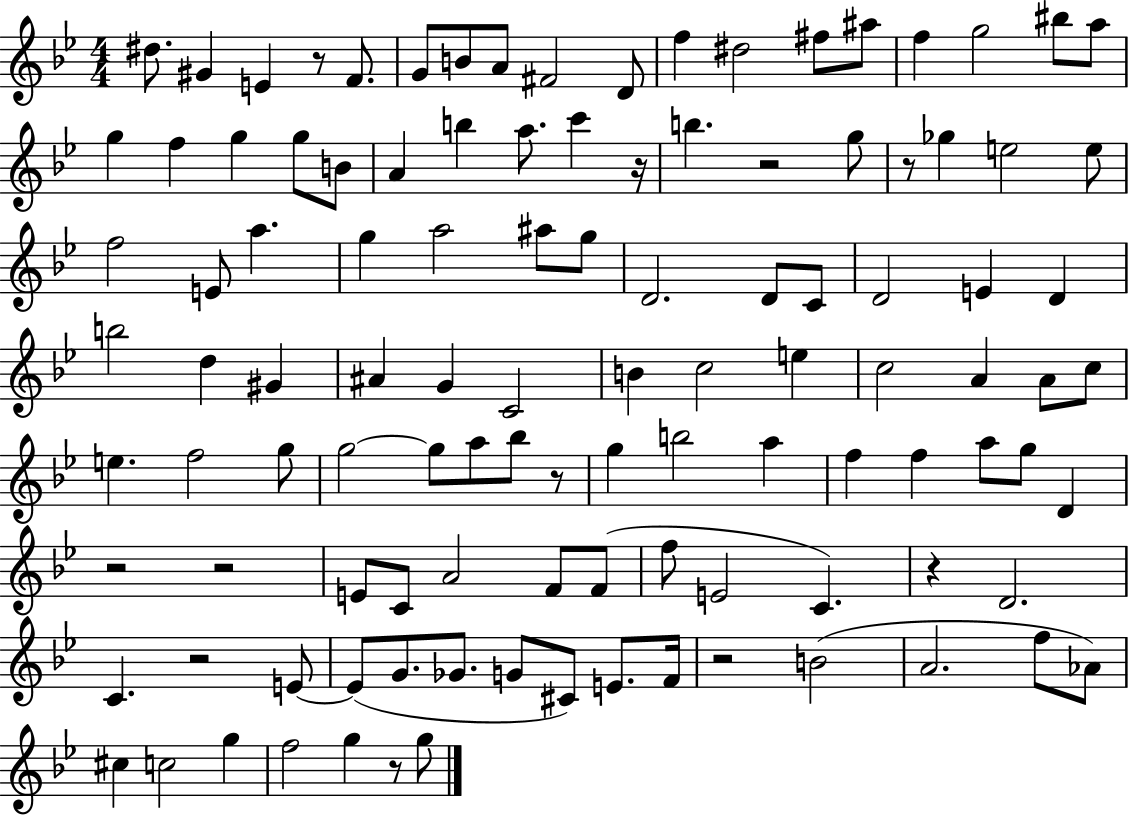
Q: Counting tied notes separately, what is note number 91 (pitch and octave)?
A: B4